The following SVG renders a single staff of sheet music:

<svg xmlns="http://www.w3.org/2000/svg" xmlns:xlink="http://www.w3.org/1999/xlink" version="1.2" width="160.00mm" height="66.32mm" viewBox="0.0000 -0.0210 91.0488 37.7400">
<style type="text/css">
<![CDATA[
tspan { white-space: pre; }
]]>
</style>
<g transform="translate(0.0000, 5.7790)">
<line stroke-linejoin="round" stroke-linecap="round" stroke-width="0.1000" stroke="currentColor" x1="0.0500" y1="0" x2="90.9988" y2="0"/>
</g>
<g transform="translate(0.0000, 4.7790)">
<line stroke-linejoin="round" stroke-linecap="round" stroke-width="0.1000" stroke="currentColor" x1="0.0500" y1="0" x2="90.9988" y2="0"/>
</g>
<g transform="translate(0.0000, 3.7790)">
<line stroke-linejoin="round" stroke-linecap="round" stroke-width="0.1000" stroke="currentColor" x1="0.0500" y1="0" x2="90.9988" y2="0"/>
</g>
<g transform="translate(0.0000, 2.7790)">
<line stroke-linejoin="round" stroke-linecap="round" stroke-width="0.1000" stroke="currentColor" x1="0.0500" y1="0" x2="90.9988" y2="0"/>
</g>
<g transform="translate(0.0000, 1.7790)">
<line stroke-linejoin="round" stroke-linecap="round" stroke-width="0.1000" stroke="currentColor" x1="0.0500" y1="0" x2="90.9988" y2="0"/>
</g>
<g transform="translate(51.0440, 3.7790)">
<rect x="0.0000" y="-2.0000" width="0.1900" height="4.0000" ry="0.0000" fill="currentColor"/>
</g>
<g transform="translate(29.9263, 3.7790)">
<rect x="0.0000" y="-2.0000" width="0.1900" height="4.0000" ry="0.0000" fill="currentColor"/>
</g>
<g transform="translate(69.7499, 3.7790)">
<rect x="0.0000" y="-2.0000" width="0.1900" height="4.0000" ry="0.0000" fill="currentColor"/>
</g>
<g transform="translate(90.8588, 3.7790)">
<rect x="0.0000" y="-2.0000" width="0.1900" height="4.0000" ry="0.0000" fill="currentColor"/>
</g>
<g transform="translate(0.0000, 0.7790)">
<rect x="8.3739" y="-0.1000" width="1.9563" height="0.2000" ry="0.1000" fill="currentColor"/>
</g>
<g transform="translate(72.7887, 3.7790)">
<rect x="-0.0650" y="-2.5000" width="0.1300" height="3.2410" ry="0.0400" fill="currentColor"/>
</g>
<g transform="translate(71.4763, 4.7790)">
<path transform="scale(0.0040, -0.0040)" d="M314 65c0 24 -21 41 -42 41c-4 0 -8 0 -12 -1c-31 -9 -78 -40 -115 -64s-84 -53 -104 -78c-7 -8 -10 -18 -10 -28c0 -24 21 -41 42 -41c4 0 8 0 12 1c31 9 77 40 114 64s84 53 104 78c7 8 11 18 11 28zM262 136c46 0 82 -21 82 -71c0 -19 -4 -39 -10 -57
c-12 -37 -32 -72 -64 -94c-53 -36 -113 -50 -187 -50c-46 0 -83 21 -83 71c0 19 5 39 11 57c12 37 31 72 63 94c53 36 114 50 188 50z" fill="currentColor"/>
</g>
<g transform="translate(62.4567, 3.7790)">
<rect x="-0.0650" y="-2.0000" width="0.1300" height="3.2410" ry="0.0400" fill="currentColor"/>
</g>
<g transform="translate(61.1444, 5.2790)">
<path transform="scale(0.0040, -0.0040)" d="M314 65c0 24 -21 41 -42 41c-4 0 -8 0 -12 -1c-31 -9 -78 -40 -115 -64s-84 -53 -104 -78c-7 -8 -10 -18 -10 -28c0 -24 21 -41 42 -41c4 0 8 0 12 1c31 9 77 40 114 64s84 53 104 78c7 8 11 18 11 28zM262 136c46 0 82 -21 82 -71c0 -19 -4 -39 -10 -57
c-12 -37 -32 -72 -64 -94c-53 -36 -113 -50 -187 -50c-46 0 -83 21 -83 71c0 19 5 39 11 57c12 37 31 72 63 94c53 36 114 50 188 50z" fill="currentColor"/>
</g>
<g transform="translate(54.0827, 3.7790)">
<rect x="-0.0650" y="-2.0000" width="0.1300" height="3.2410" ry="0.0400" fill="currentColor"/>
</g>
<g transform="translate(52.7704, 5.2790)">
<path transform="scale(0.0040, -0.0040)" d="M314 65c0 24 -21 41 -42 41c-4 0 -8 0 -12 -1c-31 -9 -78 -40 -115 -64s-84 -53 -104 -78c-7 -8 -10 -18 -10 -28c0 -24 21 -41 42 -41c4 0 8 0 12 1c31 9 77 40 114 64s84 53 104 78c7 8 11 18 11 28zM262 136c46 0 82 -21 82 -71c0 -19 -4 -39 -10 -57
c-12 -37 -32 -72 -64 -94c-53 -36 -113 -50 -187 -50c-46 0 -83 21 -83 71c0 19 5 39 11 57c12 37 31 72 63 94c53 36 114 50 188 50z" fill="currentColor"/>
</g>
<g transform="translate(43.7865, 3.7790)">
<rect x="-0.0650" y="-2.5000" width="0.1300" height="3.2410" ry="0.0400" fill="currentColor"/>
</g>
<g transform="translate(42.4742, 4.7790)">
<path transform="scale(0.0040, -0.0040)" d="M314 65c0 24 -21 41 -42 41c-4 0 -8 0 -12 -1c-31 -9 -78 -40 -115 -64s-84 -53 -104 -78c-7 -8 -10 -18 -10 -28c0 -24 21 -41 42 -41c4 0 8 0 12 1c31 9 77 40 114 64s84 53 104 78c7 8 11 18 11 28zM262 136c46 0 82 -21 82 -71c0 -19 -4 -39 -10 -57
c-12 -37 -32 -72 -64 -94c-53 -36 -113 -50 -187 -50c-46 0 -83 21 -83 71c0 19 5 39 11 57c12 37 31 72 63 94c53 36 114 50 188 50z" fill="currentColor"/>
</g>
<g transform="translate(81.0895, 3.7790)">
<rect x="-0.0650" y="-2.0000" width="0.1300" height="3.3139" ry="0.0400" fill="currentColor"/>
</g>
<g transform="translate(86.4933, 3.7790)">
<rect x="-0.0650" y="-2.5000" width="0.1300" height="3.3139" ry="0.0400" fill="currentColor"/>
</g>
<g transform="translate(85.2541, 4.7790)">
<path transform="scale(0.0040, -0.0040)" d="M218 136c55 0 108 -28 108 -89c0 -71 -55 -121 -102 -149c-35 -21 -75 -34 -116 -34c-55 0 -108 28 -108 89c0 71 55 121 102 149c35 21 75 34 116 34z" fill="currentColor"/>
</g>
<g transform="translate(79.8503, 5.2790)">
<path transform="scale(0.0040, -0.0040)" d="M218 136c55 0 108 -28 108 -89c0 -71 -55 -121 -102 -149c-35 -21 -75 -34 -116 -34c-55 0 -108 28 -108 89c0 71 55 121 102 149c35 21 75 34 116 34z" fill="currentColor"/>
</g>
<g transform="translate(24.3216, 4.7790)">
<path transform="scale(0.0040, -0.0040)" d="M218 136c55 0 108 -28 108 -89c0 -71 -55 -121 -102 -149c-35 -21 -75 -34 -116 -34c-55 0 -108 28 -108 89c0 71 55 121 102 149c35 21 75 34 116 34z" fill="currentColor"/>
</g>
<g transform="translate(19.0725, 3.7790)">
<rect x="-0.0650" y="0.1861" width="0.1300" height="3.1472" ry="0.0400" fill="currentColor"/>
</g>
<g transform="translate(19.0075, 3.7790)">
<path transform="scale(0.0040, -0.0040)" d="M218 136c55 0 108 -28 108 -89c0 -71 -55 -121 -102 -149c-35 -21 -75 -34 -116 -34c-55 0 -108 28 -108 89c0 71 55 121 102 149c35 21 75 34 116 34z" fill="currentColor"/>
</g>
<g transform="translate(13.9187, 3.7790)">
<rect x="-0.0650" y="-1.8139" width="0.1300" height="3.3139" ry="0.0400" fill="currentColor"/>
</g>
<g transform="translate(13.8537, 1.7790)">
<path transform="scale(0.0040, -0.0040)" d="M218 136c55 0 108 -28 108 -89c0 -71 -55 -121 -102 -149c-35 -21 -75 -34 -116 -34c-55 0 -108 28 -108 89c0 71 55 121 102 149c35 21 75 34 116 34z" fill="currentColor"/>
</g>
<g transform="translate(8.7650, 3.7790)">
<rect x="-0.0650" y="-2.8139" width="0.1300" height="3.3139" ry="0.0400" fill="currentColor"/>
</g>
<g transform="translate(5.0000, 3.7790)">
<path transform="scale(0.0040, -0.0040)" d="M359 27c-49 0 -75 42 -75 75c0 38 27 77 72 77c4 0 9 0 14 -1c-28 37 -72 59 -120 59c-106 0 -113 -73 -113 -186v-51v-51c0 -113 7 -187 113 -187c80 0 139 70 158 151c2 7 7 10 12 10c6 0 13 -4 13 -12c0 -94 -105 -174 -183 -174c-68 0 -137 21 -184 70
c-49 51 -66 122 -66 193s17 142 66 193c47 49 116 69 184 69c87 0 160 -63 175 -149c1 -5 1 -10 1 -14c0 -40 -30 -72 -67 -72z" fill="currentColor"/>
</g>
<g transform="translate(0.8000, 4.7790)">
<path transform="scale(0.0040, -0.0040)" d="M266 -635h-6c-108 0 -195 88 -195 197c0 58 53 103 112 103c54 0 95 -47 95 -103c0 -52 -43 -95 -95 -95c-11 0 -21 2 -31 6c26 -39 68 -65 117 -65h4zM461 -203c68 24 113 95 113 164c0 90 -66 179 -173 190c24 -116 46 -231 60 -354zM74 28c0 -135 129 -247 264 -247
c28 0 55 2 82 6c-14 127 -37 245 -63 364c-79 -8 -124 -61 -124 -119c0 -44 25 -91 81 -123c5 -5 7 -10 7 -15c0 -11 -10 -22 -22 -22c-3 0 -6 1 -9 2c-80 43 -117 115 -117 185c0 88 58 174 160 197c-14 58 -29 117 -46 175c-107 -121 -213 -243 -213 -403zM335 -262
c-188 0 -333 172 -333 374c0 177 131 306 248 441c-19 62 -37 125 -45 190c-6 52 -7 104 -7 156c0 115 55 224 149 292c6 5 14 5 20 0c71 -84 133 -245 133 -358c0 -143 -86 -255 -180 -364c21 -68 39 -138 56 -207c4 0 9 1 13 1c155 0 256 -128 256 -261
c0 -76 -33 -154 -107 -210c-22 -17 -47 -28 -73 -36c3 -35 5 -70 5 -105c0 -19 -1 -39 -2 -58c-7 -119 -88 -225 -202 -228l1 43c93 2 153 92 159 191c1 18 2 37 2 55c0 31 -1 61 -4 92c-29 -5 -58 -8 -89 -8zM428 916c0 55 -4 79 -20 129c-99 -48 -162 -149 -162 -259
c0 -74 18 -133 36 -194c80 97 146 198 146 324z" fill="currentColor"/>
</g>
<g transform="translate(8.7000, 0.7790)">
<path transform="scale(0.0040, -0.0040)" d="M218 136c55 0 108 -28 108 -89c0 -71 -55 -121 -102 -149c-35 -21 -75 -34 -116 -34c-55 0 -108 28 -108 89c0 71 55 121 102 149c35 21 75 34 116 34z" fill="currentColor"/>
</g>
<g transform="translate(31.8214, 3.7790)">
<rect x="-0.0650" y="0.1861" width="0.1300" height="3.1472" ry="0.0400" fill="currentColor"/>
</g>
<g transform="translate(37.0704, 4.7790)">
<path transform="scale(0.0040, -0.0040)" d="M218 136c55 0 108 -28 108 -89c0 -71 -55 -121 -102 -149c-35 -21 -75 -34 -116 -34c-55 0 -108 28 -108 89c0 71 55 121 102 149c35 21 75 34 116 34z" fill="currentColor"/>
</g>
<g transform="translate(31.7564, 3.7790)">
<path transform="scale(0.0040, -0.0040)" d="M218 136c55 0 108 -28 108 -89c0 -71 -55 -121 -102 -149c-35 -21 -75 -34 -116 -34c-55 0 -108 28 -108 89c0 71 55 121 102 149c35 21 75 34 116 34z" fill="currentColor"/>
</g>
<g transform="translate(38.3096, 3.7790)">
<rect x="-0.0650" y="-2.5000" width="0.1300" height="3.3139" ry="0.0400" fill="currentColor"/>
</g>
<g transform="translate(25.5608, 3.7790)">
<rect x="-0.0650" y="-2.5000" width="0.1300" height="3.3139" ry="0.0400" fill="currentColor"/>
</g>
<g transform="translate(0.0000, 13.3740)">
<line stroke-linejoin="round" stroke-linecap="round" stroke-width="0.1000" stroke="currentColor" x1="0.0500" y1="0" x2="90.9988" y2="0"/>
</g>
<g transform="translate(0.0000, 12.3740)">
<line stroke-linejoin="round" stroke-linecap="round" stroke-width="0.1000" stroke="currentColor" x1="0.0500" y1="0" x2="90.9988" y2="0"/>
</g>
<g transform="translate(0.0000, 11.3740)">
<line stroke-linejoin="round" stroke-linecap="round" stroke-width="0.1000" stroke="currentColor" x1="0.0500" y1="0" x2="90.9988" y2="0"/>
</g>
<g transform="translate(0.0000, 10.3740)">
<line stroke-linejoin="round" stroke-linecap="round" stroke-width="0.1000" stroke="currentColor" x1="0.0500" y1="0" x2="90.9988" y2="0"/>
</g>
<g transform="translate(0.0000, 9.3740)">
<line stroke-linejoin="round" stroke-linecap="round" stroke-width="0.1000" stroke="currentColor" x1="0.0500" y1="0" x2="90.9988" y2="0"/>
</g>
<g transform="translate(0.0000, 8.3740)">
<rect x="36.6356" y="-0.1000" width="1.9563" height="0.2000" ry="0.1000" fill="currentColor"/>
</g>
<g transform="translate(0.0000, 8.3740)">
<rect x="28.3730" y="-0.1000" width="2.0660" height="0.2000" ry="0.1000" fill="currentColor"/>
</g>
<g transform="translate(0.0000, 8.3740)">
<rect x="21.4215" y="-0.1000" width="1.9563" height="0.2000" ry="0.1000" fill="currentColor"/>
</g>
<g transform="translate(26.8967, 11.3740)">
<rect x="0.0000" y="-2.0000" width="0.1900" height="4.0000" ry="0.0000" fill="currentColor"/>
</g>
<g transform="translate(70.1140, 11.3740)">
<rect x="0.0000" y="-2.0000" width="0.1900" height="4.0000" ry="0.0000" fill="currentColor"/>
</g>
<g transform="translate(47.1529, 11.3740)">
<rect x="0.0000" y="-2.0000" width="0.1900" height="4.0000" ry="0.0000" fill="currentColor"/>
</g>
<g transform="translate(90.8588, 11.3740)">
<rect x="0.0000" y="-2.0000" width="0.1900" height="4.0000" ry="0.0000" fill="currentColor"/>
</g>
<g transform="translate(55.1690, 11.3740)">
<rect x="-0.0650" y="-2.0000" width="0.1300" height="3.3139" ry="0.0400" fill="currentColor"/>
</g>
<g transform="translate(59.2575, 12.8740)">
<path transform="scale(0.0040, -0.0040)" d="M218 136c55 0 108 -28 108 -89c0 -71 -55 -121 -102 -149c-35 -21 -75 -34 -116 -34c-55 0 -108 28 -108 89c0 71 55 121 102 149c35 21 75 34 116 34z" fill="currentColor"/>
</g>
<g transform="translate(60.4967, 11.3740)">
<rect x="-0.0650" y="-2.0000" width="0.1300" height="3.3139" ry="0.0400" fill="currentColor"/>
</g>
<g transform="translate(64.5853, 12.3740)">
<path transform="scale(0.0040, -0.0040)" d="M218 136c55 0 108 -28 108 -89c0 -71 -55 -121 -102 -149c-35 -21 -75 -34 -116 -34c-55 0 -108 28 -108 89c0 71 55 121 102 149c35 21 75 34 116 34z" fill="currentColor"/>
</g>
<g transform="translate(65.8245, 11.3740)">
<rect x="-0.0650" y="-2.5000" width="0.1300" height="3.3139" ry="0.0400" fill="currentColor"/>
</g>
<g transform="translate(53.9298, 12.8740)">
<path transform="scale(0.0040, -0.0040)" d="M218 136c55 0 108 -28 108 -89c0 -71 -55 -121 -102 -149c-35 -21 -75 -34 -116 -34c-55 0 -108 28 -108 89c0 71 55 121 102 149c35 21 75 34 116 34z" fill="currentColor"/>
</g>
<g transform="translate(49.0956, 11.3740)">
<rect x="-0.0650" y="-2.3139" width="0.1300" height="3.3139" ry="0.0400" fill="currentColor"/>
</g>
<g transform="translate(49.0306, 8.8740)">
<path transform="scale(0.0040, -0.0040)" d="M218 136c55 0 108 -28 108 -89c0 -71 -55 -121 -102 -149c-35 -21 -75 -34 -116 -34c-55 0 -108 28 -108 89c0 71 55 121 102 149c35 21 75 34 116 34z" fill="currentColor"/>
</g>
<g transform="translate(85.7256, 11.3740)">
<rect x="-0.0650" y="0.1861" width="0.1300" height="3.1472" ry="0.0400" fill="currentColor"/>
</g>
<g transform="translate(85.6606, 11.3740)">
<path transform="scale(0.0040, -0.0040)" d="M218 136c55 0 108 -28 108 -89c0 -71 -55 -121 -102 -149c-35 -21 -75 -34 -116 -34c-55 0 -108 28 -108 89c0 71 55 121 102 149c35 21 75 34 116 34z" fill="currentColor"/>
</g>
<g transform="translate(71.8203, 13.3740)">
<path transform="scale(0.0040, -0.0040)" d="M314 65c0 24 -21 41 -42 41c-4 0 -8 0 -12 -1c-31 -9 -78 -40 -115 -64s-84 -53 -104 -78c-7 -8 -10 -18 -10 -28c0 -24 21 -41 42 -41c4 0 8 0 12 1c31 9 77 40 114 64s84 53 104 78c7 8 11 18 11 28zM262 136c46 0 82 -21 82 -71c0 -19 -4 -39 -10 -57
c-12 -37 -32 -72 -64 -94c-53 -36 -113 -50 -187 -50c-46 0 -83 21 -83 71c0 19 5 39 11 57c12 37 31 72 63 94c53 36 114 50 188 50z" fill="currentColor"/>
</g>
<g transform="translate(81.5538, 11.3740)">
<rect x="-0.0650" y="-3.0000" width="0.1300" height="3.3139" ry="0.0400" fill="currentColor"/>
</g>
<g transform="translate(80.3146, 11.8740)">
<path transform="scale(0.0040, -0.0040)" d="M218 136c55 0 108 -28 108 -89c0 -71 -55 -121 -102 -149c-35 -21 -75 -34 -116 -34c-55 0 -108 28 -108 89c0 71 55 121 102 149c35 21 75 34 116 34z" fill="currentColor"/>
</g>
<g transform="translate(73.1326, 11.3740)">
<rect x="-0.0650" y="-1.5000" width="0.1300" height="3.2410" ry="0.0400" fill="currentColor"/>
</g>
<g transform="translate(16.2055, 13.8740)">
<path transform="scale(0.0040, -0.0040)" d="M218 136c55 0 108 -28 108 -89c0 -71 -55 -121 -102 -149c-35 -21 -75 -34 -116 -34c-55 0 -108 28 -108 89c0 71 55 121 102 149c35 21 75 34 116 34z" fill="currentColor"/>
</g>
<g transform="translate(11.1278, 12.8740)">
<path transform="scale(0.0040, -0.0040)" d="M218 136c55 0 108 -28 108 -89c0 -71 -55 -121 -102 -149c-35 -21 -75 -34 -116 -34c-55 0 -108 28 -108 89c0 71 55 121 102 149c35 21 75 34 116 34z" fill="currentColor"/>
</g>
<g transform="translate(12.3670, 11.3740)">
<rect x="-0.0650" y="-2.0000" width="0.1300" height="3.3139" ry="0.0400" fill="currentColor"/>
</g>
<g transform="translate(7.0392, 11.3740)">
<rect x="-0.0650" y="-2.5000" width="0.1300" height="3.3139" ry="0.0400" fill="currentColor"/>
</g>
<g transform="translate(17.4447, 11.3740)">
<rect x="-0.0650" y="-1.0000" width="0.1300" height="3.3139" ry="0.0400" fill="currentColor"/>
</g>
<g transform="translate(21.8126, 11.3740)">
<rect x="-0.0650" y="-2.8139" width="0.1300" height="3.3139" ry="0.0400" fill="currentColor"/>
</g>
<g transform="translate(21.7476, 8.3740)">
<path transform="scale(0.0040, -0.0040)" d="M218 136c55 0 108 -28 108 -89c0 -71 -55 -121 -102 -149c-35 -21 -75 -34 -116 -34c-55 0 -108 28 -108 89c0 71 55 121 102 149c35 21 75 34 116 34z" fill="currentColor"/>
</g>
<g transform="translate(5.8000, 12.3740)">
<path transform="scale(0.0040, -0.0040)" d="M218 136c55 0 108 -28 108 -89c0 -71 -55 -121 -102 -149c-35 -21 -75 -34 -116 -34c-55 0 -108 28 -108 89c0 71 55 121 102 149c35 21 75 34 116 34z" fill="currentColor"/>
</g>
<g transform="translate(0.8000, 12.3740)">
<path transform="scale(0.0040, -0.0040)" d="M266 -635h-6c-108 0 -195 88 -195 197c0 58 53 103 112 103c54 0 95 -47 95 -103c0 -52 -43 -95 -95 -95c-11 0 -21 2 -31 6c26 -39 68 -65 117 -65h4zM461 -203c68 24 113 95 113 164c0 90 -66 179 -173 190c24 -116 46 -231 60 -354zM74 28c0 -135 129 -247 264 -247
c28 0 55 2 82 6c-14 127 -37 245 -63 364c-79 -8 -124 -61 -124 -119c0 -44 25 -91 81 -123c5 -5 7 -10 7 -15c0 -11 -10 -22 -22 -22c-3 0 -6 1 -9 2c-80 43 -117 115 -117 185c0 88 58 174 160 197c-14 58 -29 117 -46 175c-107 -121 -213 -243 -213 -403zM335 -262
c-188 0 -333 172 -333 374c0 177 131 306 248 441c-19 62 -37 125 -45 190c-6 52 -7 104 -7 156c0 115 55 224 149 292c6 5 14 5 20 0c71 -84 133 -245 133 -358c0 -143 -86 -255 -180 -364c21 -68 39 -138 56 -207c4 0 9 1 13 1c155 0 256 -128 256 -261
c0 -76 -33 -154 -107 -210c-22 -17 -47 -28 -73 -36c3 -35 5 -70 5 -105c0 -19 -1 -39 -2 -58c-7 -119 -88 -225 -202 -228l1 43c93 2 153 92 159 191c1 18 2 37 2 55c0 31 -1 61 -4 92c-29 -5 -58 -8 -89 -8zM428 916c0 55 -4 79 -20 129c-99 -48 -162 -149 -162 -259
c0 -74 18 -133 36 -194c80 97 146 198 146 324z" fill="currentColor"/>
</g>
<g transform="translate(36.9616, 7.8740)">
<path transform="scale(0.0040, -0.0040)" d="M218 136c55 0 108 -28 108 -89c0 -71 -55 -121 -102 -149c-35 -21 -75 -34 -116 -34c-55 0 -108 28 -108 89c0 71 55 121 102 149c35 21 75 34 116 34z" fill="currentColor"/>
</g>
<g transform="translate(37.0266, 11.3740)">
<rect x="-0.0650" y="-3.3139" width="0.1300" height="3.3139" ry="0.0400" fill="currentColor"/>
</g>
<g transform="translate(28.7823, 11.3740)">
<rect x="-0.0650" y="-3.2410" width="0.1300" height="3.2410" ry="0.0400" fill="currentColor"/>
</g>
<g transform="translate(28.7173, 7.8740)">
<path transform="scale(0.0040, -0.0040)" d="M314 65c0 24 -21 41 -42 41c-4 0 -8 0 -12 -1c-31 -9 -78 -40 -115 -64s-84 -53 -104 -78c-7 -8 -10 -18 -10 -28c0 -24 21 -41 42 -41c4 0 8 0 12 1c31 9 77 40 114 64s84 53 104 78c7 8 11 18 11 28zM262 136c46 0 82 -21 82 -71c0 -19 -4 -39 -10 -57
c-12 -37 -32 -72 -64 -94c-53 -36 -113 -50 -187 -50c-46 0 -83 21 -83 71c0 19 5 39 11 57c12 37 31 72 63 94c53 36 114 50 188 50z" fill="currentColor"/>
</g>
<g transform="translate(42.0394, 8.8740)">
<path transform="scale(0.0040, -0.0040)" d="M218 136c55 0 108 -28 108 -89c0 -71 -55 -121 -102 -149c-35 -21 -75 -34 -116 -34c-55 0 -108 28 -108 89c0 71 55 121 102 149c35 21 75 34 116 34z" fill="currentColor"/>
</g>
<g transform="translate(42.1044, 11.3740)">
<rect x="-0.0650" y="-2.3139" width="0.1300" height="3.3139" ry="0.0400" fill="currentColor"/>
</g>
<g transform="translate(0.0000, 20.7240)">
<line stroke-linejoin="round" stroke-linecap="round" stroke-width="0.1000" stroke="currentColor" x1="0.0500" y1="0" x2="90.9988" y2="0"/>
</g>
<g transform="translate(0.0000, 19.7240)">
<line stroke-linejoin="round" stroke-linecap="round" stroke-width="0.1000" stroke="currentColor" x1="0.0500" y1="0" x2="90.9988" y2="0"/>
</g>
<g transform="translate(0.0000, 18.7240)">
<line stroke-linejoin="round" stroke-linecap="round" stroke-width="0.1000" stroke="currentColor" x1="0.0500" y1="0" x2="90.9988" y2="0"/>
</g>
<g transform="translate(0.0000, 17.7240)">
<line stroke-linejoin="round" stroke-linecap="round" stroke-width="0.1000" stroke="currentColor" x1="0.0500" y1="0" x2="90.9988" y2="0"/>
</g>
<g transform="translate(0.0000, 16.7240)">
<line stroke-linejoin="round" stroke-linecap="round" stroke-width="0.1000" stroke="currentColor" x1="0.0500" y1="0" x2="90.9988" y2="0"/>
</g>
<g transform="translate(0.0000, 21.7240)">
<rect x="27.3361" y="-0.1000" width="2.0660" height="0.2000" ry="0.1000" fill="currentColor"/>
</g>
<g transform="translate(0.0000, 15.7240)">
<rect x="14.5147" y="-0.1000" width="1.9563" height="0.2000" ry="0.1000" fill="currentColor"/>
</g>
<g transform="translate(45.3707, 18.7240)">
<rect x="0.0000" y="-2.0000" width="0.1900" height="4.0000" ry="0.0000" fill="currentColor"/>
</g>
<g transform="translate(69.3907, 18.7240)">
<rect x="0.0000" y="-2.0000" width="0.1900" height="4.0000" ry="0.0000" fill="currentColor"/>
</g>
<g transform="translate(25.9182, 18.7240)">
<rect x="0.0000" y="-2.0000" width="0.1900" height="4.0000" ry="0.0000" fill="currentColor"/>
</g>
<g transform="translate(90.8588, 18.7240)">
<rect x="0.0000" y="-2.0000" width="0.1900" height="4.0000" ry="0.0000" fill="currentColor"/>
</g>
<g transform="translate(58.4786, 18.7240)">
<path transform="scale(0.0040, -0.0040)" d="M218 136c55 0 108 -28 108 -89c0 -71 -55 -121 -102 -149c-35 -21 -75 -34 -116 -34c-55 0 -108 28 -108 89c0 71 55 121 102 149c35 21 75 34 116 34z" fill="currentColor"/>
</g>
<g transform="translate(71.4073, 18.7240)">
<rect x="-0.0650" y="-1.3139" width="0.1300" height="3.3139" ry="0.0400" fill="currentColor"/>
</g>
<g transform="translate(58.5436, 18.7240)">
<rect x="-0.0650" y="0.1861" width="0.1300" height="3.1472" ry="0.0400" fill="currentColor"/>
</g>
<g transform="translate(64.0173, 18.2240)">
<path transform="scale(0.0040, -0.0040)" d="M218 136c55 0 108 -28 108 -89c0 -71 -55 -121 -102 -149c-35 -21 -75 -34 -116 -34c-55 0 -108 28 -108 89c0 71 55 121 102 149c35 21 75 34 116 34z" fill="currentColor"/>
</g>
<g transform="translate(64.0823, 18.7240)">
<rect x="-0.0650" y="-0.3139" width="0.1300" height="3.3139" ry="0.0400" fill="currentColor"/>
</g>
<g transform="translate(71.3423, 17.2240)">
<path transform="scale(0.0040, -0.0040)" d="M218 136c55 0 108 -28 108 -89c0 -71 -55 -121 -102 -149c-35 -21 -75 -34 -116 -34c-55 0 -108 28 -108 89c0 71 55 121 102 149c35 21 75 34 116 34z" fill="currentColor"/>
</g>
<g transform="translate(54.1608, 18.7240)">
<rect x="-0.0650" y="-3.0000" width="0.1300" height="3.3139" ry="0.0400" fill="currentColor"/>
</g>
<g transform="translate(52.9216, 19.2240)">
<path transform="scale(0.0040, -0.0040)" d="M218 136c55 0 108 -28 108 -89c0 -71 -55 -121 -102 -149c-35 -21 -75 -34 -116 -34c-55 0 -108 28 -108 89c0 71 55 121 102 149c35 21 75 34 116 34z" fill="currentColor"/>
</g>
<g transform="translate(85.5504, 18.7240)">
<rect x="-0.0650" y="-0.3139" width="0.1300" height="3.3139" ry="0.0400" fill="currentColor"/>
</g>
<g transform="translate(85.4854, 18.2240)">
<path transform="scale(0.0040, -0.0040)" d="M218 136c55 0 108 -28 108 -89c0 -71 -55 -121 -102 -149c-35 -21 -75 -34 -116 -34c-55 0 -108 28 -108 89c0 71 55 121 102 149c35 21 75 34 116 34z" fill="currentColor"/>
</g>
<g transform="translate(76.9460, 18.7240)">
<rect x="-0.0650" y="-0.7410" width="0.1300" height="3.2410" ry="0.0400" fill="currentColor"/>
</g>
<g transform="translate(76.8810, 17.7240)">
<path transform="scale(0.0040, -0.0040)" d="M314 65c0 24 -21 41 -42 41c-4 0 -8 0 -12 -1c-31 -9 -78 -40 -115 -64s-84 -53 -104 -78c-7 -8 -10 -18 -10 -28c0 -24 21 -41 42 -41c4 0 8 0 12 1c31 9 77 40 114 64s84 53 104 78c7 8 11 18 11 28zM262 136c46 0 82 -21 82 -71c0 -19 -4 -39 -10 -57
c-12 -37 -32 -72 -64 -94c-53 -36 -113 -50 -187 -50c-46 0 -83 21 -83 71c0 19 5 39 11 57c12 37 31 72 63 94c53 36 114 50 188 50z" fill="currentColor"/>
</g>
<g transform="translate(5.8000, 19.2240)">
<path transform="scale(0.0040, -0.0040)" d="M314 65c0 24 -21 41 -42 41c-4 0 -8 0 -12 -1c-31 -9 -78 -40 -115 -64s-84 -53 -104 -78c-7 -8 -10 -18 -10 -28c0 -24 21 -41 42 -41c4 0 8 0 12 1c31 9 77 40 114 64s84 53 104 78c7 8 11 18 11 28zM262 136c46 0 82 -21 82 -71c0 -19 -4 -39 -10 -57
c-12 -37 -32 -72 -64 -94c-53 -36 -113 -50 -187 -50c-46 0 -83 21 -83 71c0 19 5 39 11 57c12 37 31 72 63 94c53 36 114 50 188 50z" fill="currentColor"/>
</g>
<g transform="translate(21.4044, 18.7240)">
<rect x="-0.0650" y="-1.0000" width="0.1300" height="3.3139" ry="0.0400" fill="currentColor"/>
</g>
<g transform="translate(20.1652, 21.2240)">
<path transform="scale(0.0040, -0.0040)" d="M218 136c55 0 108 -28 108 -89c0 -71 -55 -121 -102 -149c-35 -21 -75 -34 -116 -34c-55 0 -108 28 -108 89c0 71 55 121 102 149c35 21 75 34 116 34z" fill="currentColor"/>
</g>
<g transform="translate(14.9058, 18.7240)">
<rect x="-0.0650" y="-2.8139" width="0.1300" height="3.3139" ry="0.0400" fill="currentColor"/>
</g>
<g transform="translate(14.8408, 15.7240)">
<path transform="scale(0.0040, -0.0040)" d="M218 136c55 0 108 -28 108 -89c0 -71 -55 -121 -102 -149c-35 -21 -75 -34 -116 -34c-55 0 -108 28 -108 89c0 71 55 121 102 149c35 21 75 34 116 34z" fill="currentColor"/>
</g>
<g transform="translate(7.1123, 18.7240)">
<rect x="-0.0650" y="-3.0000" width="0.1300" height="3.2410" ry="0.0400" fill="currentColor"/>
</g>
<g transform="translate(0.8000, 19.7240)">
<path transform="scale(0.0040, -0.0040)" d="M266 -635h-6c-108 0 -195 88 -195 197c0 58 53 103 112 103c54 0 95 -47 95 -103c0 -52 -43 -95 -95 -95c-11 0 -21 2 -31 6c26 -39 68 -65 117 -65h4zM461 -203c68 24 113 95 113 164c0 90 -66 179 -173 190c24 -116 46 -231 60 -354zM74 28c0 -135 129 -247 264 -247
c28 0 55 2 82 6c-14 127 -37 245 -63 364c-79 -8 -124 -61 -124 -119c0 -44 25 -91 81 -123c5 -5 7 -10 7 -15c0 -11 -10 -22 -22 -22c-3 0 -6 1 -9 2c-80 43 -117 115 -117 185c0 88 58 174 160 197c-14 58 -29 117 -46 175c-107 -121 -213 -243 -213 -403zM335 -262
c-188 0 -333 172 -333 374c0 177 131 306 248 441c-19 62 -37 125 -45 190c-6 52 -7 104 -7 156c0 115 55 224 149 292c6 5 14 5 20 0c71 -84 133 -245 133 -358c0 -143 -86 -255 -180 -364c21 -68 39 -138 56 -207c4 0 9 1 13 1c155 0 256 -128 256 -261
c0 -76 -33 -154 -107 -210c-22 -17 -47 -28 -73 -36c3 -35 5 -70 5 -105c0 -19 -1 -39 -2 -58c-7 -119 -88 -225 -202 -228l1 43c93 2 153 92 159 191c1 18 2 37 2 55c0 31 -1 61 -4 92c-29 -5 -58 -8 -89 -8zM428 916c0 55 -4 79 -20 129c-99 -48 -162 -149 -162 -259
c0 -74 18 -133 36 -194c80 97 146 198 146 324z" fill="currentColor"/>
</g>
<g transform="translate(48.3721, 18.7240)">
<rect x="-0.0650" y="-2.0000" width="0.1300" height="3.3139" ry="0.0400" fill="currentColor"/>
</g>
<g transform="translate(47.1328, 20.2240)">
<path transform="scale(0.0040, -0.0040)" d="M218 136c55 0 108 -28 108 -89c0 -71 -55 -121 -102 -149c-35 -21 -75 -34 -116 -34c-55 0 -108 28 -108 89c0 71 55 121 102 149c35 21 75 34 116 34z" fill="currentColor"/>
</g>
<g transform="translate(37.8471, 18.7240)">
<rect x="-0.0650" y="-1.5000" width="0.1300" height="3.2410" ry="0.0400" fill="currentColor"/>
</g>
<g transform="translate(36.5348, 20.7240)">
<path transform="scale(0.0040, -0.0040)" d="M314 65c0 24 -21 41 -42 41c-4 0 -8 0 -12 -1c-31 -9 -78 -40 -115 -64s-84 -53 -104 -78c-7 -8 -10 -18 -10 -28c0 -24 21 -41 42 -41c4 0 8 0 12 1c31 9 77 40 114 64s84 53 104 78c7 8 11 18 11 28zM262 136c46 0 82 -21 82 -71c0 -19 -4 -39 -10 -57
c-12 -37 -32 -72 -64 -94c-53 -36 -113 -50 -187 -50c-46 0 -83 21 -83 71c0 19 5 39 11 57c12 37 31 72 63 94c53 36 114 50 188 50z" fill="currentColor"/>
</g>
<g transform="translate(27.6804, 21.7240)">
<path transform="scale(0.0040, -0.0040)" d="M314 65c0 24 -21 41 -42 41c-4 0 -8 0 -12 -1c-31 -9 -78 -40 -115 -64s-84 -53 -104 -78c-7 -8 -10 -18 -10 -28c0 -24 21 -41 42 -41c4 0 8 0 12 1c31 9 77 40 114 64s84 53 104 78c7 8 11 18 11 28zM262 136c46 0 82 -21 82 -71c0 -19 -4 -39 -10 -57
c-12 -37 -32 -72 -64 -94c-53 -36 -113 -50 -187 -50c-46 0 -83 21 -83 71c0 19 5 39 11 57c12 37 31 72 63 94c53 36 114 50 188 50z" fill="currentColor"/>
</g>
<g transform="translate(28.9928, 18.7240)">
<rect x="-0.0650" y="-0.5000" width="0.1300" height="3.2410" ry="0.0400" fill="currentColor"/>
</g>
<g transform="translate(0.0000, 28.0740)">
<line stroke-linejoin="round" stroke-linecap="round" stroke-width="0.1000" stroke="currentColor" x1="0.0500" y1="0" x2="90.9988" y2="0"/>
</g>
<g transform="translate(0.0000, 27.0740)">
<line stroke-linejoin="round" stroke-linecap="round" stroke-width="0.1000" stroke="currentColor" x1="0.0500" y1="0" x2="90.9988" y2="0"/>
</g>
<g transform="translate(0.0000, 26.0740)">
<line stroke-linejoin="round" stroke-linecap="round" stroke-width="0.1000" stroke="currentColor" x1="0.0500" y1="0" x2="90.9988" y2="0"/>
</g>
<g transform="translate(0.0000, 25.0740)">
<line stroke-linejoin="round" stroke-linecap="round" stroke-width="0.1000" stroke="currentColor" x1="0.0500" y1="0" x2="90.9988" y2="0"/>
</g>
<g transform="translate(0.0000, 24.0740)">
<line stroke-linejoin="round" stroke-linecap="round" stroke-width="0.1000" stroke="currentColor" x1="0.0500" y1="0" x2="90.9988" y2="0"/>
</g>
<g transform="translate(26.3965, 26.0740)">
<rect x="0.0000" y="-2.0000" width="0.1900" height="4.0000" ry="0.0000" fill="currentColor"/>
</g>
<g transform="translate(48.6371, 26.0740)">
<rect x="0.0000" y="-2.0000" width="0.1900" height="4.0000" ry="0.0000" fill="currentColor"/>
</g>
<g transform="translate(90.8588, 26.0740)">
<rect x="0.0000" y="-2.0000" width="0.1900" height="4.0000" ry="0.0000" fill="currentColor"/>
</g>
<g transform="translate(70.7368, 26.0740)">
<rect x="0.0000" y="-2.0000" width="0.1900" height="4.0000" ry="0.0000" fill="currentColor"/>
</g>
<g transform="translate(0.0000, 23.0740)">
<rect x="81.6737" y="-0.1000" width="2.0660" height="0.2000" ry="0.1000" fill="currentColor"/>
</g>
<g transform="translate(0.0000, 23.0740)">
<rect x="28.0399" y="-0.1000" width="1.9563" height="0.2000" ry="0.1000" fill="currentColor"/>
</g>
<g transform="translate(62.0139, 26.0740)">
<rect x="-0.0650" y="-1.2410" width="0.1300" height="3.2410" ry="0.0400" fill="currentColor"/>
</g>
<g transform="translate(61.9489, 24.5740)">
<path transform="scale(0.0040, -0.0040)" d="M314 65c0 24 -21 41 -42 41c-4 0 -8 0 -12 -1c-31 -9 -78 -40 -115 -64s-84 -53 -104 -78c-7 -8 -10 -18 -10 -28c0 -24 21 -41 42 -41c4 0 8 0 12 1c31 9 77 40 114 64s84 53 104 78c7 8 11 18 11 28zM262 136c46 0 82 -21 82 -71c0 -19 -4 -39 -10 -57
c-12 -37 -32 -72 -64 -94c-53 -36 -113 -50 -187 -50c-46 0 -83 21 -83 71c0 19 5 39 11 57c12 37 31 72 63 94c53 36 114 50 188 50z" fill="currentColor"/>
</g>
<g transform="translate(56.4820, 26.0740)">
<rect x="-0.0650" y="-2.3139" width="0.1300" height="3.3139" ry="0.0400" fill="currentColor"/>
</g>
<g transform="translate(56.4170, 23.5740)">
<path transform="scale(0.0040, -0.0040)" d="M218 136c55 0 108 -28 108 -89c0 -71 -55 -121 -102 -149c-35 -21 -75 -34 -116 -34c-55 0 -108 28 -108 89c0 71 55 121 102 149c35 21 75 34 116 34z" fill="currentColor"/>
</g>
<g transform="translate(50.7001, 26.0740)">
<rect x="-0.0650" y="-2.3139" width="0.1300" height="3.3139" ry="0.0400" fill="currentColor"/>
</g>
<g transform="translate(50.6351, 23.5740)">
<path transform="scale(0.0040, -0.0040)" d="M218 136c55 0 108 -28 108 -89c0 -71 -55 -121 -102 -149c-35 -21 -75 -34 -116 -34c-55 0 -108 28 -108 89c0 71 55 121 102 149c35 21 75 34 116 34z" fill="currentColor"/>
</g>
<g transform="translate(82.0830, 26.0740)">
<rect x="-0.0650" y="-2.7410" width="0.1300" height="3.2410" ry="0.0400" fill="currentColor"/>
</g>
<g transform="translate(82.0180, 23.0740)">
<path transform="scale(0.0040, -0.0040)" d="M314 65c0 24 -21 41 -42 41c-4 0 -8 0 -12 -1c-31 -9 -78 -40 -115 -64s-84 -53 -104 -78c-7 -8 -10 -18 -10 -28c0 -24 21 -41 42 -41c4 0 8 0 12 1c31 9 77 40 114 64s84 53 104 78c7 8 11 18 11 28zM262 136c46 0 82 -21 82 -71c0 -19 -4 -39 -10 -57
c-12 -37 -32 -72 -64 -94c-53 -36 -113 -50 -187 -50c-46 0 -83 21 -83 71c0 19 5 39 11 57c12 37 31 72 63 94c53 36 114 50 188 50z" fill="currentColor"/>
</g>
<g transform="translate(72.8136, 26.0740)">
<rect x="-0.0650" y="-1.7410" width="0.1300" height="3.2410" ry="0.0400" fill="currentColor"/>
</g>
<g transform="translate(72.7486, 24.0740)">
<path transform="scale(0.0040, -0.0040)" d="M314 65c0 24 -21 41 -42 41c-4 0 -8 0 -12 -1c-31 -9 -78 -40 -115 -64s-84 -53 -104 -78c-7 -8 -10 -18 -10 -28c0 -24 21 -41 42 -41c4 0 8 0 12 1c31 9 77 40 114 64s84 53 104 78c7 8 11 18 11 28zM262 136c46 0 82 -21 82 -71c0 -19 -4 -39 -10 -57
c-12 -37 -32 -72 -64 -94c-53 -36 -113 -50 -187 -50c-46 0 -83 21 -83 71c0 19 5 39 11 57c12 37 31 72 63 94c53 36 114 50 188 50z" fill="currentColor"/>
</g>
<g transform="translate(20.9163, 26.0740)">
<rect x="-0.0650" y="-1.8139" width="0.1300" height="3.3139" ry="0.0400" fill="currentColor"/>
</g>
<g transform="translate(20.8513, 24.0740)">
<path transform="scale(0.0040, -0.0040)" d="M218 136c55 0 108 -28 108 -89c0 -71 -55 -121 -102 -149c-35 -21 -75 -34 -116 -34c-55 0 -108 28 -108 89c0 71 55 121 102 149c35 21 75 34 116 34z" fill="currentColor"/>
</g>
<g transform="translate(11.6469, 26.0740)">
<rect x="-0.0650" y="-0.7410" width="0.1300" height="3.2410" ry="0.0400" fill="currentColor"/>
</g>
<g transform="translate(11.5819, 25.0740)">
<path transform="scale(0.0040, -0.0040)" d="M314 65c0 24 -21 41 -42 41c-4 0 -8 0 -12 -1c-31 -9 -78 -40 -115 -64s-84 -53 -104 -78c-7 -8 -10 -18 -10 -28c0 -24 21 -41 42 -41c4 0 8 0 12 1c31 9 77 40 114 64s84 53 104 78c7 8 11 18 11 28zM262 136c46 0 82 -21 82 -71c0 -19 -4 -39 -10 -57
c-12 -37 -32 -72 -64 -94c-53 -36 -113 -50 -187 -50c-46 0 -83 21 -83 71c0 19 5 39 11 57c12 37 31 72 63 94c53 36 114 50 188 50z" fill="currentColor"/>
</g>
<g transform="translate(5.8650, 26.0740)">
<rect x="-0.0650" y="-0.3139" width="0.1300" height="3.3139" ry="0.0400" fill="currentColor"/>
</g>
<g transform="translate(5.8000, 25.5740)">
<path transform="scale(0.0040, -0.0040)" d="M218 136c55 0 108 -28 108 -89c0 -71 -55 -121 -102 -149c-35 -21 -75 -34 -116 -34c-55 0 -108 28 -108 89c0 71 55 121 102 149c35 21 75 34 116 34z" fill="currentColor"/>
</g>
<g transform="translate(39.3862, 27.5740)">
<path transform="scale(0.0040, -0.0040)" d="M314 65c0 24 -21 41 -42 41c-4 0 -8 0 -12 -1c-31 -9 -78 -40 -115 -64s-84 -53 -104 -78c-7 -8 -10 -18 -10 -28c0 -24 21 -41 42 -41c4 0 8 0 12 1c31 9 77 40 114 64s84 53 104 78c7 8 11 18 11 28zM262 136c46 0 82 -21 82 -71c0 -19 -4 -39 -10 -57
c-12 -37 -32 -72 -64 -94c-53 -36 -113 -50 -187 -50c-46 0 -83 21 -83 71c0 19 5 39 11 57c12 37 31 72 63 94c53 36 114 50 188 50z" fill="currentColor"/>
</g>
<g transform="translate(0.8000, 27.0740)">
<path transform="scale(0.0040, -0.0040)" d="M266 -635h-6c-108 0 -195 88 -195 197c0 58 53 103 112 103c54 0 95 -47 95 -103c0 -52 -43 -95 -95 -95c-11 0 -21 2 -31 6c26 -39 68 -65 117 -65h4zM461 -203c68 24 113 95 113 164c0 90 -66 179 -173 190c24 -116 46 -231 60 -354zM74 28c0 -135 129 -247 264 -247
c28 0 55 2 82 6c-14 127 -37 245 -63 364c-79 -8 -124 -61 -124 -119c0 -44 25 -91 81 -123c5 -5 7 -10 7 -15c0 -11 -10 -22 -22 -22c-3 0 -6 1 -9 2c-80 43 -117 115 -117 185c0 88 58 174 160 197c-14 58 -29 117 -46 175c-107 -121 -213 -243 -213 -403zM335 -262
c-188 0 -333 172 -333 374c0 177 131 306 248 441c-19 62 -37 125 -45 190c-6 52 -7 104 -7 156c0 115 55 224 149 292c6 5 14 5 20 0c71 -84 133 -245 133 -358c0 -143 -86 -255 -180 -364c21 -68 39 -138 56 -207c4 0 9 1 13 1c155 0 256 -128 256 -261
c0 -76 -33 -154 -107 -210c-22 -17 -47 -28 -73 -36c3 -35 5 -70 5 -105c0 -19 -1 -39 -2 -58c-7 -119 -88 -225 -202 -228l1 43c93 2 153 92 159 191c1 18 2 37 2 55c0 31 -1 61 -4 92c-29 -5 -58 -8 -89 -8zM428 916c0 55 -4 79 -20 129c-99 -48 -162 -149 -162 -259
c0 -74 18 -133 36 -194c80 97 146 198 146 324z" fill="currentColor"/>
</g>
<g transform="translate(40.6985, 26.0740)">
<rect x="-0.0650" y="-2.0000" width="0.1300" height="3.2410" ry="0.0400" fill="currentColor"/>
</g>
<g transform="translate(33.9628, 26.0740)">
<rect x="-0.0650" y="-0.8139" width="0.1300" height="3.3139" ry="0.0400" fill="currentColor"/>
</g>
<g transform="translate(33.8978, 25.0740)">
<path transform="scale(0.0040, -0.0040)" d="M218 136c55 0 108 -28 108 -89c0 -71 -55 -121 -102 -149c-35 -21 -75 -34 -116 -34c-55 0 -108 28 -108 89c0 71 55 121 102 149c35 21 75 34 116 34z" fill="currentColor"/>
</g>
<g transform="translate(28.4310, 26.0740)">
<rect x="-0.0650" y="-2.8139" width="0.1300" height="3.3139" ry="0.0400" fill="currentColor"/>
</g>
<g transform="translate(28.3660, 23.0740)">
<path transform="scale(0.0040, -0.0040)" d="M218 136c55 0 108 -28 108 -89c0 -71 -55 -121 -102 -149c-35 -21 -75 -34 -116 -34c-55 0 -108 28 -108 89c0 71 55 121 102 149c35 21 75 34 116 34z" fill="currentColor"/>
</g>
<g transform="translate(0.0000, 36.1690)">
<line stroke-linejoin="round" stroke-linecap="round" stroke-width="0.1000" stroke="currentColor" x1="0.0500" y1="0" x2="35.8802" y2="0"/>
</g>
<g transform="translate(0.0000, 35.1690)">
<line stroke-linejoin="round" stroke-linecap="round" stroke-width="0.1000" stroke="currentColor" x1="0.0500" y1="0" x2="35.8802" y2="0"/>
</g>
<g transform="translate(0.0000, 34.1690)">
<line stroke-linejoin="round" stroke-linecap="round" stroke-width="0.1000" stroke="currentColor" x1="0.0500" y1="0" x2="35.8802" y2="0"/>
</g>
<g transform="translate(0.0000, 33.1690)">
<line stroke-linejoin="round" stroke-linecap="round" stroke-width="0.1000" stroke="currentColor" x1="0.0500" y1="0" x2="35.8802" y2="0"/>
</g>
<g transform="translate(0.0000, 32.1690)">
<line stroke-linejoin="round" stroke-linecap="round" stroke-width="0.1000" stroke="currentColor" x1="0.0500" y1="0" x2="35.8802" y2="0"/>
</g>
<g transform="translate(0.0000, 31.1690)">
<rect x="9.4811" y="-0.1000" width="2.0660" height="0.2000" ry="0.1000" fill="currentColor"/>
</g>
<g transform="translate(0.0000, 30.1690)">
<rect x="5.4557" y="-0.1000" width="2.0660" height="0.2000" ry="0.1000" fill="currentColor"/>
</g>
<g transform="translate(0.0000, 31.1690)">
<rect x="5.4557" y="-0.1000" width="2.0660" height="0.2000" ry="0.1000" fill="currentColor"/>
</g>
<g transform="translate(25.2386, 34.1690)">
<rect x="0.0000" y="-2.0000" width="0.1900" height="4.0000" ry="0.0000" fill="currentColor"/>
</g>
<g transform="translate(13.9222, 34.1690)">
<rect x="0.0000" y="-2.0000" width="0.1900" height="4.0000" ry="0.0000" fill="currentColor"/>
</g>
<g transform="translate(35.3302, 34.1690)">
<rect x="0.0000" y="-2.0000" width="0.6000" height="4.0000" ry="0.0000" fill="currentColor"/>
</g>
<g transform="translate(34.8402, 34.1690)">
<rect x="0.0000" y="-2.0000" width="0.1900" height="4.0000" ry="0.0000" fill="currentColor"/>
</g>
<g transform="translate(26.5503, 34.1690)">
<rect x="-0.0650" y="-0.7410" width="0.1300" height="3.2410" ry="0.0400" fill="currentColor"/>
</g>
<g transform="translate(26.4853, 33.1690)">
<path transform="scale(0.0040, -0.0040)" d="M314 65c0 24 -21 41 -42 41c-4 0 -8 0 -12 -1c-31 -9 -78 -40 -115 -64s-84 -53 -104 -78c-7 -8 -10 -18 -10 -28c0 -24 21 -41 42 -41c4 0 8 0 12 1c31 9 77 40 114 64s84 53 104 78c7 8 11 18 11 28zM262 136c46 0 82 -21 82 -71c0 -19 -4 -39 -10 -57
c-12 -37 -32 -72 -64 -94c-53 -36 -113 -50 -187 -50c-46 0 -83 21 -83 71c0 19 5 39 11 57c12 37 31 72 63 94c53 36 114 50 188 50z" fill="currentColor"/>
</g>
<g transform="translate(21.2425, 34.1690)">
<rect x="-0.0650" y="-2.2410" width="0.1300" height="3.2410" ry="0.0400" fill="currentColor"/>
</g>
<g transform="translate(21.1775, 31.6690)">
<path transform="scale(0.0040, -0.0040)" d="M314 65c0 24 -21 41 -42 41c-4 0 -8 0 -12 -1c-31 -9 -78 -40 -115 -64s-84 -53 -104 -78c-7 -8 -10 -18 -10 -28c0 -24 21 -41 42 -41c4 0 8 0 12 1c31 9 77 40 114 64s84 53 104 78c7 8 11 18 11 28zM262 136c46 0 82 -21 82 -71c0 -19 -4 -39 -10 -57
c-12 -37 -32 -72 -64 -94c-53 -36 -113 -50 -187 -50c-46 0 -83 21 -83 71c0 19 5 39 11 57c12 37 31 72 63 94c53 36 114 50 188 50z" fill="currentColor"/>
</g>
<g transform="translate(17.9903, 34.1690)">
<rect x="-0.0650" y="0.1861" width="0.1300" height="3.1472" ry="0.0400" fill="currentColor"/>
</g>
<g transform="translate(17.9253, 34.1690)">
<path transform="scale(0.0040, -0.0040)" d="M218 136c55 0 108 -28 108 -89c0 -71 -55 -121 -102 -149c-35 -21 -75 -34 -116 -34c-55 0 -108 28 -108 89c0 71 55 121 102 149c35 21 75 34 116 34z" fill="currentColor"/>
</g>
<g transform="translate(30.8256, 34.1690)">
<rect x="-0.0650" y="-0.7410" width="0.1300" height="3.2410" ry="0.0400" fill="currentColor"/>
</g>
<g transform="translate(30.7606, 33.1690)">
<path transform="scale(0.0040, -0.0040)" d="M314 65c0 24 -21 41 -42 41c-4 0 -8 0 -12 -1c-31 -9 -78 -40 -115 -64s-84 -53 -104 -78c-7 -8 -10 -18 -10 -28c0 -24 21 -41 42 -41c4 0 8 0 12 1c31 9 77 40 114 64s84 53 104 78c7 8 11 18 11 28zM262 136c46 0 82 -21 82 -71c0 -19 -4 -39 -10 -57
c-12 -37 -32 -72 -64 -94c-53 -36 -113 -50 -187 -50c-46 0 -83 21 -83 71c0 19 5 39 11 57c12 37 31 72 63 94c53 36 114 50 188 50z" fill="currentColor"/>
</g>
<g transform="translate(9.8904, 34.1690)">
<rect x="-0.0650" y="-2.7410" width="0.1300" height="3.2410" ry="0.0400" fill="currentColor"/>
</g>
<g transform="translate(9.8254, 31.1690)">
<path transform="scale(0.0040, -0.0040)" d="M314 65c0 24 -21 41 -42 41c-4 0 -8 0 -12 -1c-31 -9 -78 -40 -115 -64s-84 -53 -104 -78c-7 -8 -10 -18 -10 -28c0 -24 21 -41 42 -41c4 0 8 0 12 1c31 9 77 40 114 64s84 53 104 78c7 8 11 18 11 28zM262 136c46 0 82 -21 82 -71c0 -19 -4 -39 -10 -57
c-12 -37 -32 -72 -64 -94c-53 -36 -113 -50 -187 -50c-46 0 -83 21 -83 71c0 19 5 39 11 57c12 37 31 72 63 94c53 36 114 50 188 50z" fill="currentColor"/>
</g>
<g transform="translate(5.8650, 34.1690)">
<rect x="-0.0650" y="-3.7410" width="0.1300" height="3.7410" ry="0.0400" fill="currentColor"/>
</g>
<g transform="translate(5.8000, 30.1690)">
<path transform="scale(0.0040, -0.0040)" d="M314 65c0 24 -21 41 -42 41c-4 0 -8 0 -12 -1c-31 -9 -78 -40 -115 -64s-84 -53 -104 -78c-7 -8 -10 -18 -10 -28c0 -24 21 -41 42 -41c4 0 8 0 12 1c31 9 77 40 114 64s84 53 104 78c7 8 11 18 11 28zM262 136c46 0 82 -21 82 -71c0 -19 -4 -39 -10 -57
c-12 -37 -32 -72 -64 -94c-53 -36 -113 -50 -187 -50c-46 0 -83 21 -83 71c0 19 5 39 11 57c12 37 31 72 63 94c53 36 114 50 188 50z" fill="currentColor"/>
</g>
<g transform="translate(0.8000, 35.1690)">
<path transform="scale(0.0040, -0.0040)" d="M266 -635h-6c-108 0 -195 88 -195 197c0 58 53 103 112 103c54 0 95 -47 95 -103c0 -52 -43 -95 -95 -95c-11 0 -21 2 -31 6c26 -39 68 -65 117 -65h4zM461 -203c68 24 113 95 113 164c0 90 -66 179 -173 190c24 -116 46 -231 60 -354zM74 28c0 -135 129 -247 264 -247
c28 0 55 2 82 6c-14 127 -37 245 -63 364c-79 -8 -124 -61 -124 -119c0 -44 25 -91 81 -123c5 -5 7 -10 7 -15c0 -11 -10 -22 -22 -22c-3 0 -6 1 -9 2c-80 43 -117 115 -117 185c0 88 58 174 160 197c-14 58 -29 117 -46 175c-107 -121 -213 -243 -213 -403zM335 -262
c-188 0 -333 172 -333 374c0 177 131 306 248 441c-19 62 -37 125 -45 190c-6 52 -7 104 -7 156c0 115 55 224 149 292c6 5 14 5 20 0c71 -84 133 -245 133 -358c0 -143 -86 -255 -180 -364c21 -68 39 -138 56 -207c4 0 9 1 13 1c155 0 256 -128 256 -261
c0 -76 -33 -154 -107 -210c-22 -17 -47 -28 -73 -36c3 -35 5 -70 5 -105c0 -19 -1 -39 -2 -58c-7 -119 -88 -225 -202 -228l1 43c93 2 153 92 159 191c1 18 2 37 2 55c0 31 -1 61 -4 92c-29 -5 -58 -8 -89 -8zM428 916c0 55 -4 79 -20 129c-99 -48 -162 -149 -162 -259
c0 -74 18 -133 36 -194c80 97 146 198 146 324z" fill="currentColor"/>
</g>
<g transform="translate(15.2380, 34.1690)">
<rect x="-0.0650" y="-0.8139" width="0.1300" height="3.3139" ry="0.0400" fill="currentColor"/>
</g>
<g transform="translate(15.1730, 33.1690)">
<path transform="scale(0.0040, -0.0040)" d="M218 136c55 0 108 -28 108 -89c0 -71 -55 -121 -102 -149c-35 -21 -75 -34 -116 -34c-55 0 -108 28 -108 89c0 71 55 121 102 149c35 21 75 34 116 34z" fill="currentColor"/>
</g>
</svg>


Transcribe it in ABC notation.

X:1
T:
M:C
L:1/8
K:C
a2 f2 B2 G2 | B2 G2 G4 | F4 F4 | G4 F2 G2 |
G2 F2 D2 a2 | b4 b2 g2 | g2 F2 F2 G2 | E4 A2 B2 |
A4 a2 D2 | C4 E4 | F2 A2 B2 c2 | e2 d4 c2 |
c2 d4 f2 | a2 d2 F4 | g2 g2 e4 | f4 a4 |
c'4 a4 | d2 B2 g4 | d4 d4 |]